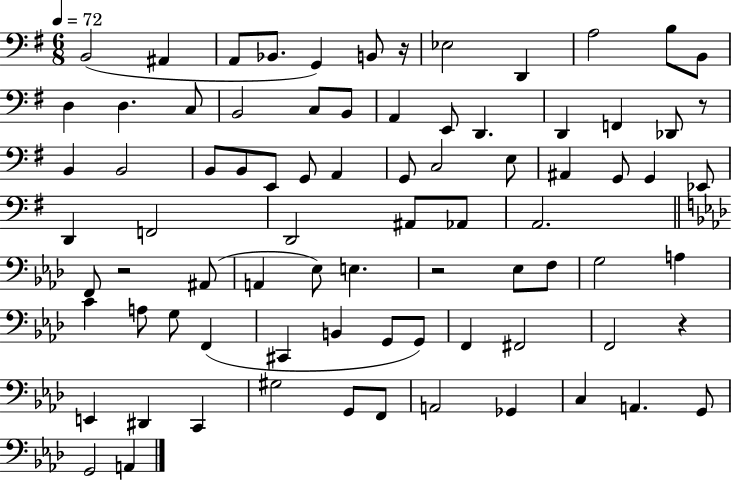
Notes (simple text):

B2/h A#2/q A2/e Bb2/e. G2/q B2/e R/s Eb3/h D2/q A3/h B3/e B2/e D3/q D3/q. C3/e B2/h C3/e B2/e A2/q E2/e D2/q. D2/q F2/q Db2/e R/e B2/q B2/h B2/e B2/e E2/e G2/e A2/q G2/e C3/h E3/e A#2/q G2/e G2/q Eb2/e D2/q F2/h D2/h A#2/e Ab2/e A2/h. F2/e R/h A#2/e A2/q Eb3/e E3/q. R/h Eb3/e F3/e G3/h A3/q C4/q A3/e G3/e F2/q C#2/q B2/q G2/e G2/e F2/q F#2/h F2/h R/q E2/q D#2/q C2/q G#3/h G2/e F2/e A2/h Gb2/q C3/q A2/q. G2/e G2/h A2/q